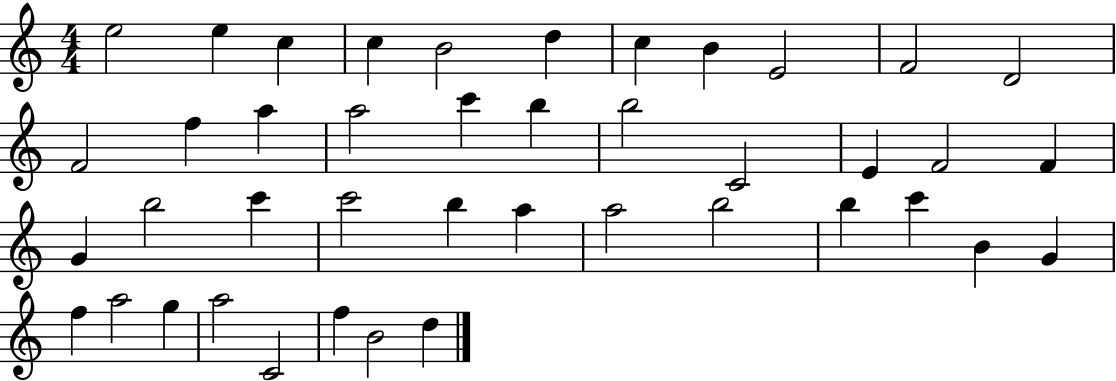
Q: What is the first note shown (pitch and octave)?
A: E5